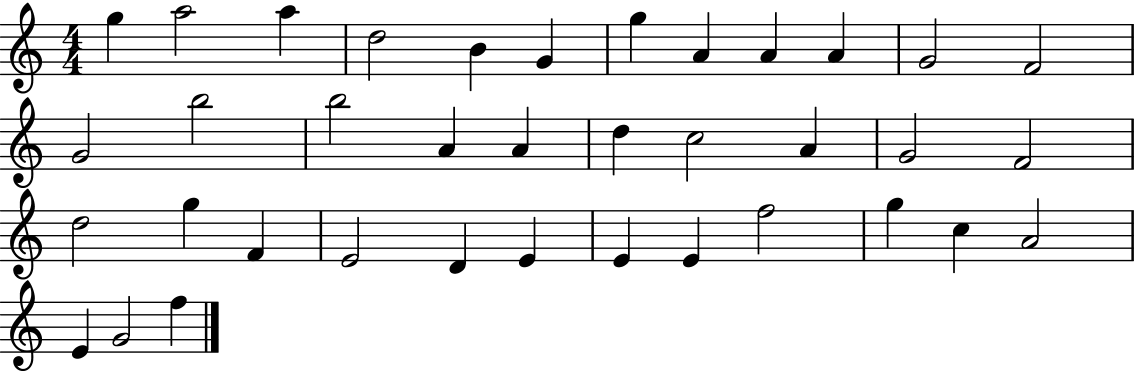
{
  \clef treble
  \numericTimeSignature
  \time 4/4
  \key c \major
  g''4 a''2 a''4 | d''2 b'4 g'4 | g''4 a'4 a'4 a'4 | g'2 f'2 | \break g'2 b''2 | b''2 a'4 a'4 | d''4 c''2 a'4 | g'2 f'2 | \break d''2 g''4 f'4 | e'2 d'4 e'4 | e'4 e'4 f''2 | g''4 c''4 a'2 | \break e'4 g'2 f''4 | \bar "|."
}